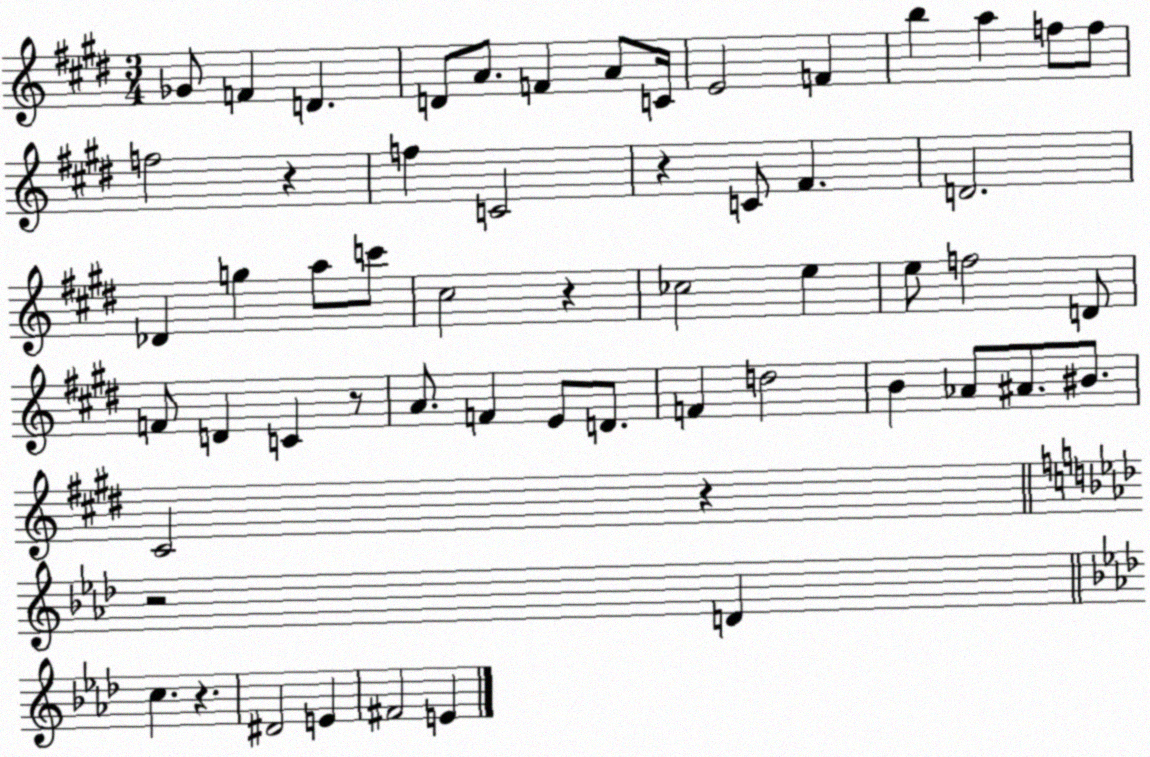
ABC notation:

X:1
T:
M:3/4
L:1/8
K:E
_G =F2 =D3 | =D A3/2 =F2 A =C/2 | E4 =F2 | b2 a2 =f =f |
=f4 z2 | =f2 =C4 | z2 =C F3 | =D6 |
_D2 =g2 a =c' | c4 z2 | _c4 e2 | e =f4 =D |
=F =D2 =C2 z | A3/2 =F2 E =D3/2 | =F2 =d4 | B2 _A ^A3/2 ^B3/2 |
C4 z2 ||
K:Ab
z4 =D2 ||
K:Ab
c3 z3 | ^D4 =E2 | ^F4 =E2 |]